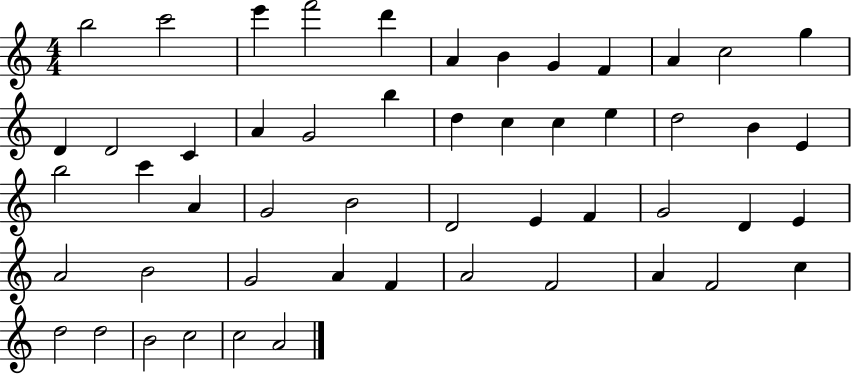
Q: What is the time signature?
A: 4/4